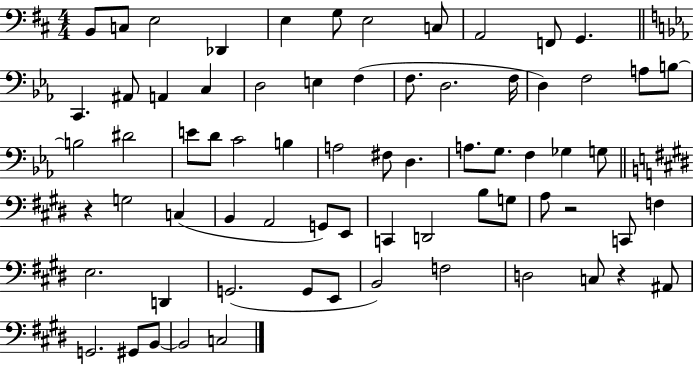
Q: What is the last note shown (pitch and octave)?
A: C3